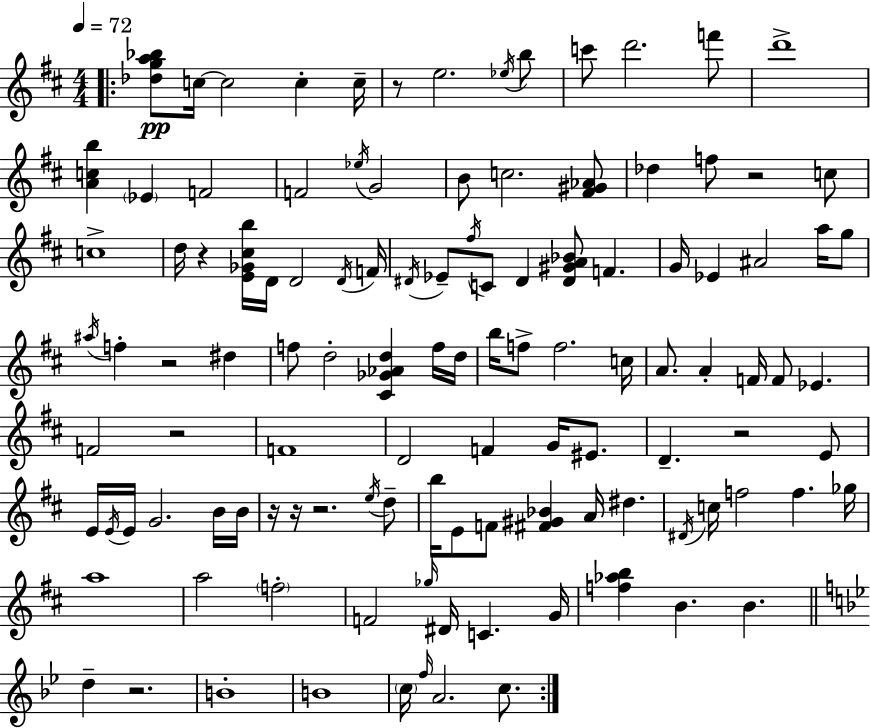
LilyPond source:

{
  \clef treble
  \numericTimeSignature
  \time 4/4
  \key d \major
  \tempo 4 = 72
  \repeat volta 2 { \bar ".|:" <des'' g'' a'' bes''>8\pp c''16~ c''2 c''4-. c''16-- | r8 e''2. \acciaccatura { ees''16 } b''8 | c'''8 d'''2. f'''8 | d'''1-> | \break <a' c'' b''>4 \parenthesize ees'4 f'2 | f'2 \acciaccatura { ees''16 } g'2 | b'8 c''2. <fis' gis' aes'>8 | des''4 f''8 r2 c''8 | \break c''1-> | d''16 r4 <e' ges' cis'' b''>16 d'16 d'2 \acciaccatura { d'16 } f'16 | \acciaccatura { dis'16 } ees'8-- \acciaccatura { fis''16 } c'8 dis'4 <dis' gis' a' bes'>8 f'4. | g'16 ees'4 ais'2 a''16 g''8 | \break \acciaccatura { ais''16 } f''4-. r2 dis''4 | f''8 d''2-. <cis' ges' aes' d''>4 f''16 d''16 | b''16 f''8-> f''2. c''16 | a'8. a'4-. f'16 f'8 ees'4. | \break f'2 r2 | f'1 | d'2 f'4 g'16 eis'8. | d'4.-- r2 e'8 | \break e'16 \acciaccatura { e'16 } e'16 g'2. b'16 b'16 | r16 r16 r2. \acciaccatura { e''16 } d''8-- | b''16 e'8 f'8 <fis' gis' bes'>4 a'16 dis''4. | \acciaccatura { dis'16 } c''16 f''2 f''4. ges''16 | \break a''1 | a''2 \parenthesize f''2-. | f'2 \grace { ges''16 } dis'16 c'4. g'16 | <f'' aes'' b''>4 b'4. b'4. | \break \bar "||" \break \key bes \major d''4-- r2. | b'1-. | b'1 | \parenthesize c''16 \grace { f''16 } a'2. c''8. | \break }
}